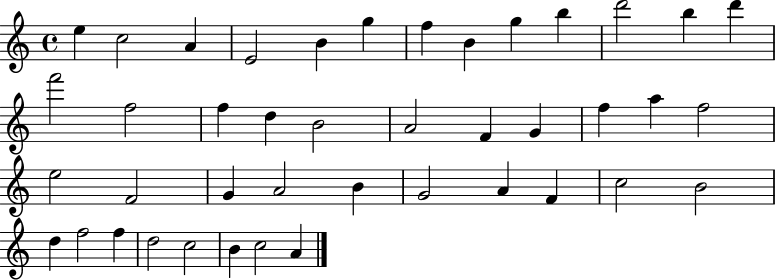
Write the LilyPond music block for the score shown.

{
  \clef treble
  \time 4/4
  \defaultTimeSignature
  \key c \major
  e''4 c''2 a'4 | e'2 b'4 g''4 | f''4 b'4 g''4 b''4 | d'''2 b''4 d'''4 | \break f'''2 f''2 | f''4 d''4 b'2 | a'2 f'4 g'4 | f''4 a''4 f''2 | \break e''2 f'2 | g'4 a'2 b'4 | g'2 a'4 f'4 | c''2 b'2 | \break d''4 f''2 f''4 | d''2 c''2 | b'4 c''2 a'4 | \bar "|."
}